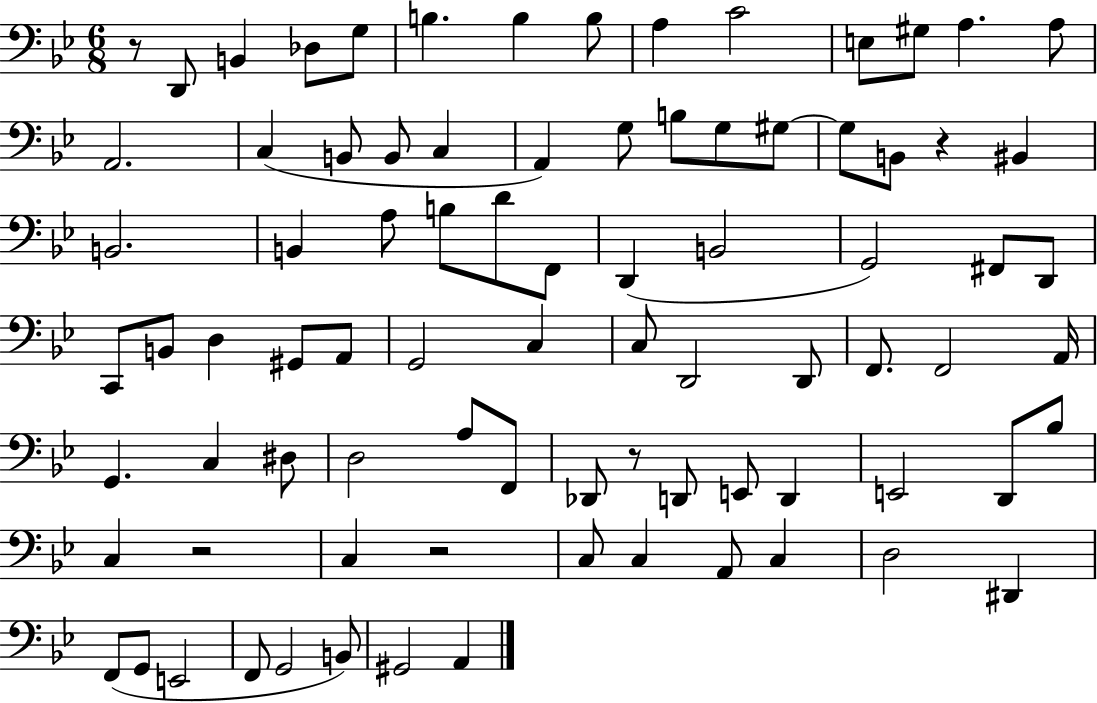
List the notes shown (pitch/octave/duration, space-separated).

R/e D2/e B2/q Db3/e G3/e B3/q. B3/q B3/e A3/q C4/h E3/e G#3/e A3/q. A3/e A2/h. C3/q B2/e B2/e C3/q A2/q G3/e B3/e G3/e G#3/e G#3/e B2/e R/q B#2/q B2/h. B2/q A3/e B3/e D4/e F2/e D2/q B2/h G2/h F#2/e D2/e C2/e B2/e D3/q G#2/e A2/e G2/h C3/q C3/e D2/h D2/e F2/e. F2/h A2/s G2/q. C3/q D#3/e D3/h A3/e F2/e Db2/e R/e D2/e E2/e D2/q E2/h D2/e Bb3/e C3/q R/h C3/q R/h C3/e C3/q A2/e C3/q D3/h D#2/q F2/e G2/e E2/h F2/e G2/h B2/e G#2/h A2/q